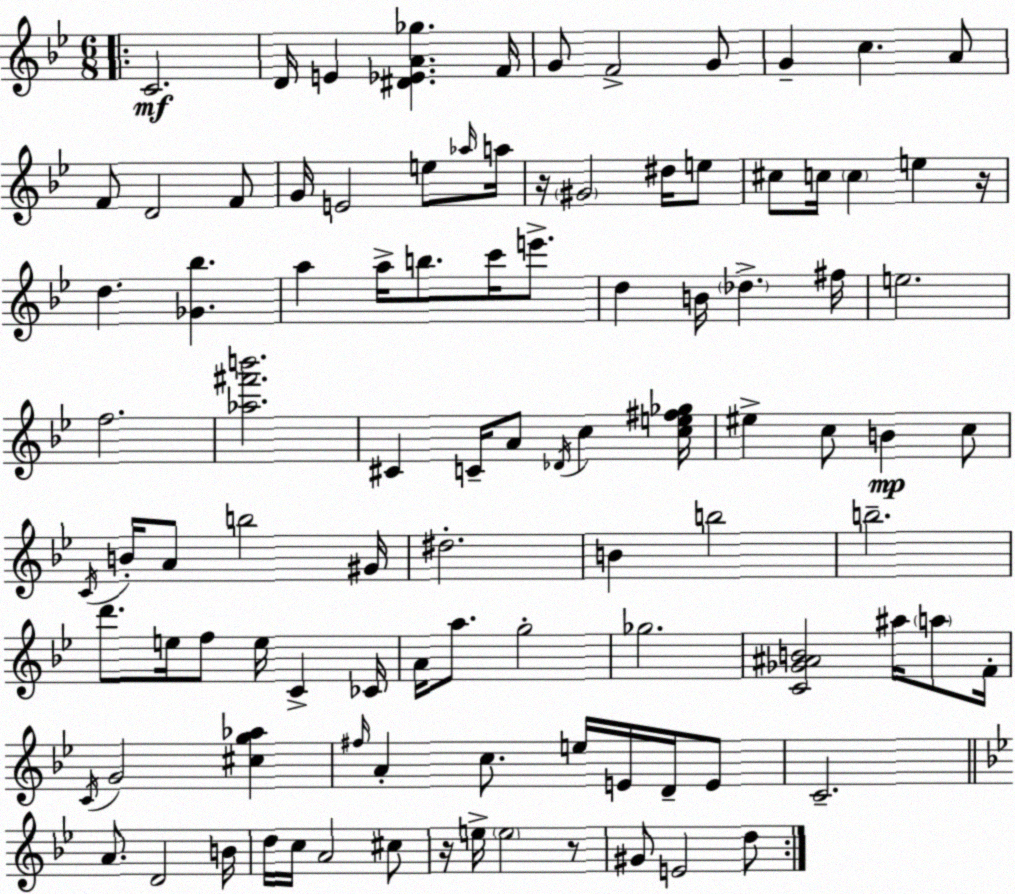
X:1
T:
M:6/8
L:1/8
K:Gm
|: !mf!C6 | D/2 =E2 [^D_EA_g]3 F/2 | G !accent!F4 G | !tenuto!G2 c3 A |
F D4 F | G/2 =E4 =e {_a/2} =a/2 | z/2 ^G4 ^d/2 =e | ^c =c/2 =c2 =e2 z/2 |
d3 [_Gb]3 | a2 !accent!a/2 =b3/2 c'/2 !accent!=e'3/2 | d2 =B/2 !accent!_d3 ^f/2 | =e6 |
f6 | [_a^f'=b']6 | ^C2 !tenuto!=C/2 A {/_D/2} =c2 [=c=e^f_g]/2 | !accent!^e2 c !mp!=B2 c |
{/C/2} .=B/2 A =b4 ^G/2 | .^d6 | =B2 =b4 | !tenuto!=b6 |
d'3/2 =e/2 f =e/2 !accent!C2 _C/2 | A/2 a3/2 .g4 | _g6 | [C_G^A=B]4 ^a/2 =a .F/2 |
{/C/2} G4 [^cg_a]2 | {^f/2} .A2 c3/2 =e/2 =E/2 !tenuto!D/2 =E | !tenuto!C6 ||
K:Bb
A3/2 D4 =B/2 | d/2 c/2 A4 ^c | z/2 !accent!=e/2 =e4 z | ^G =E4 d :|